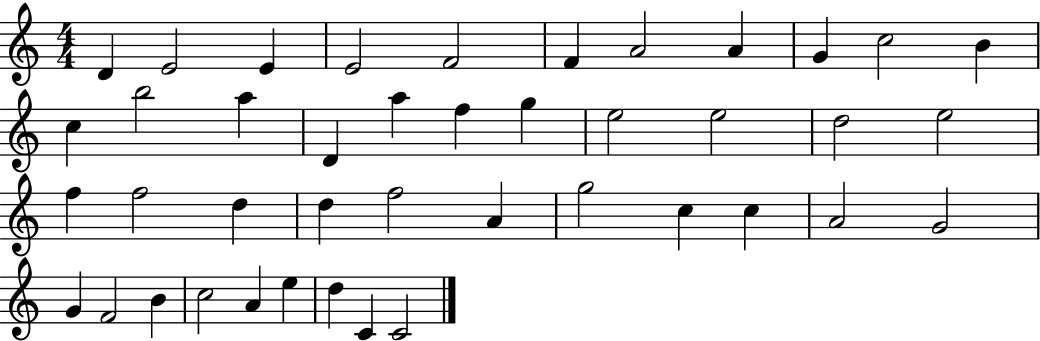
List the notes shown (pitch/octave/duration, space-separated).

D4/q E4/h E4/q E4/h F4/h F4/q A4/h A4/q G4/q C5/h B4/q C5/q B5/h A5/q D4/q A5/q F5/q G5/q E5/h E5/h D5/h E5/h F5/q F5/h D5/q D5/q F5/h A4/q G5/h C5/q C5/q A4/h G4/h G4/q F4/h B4/q C5/h A4/q E5/q D5/q C4/q C4/h